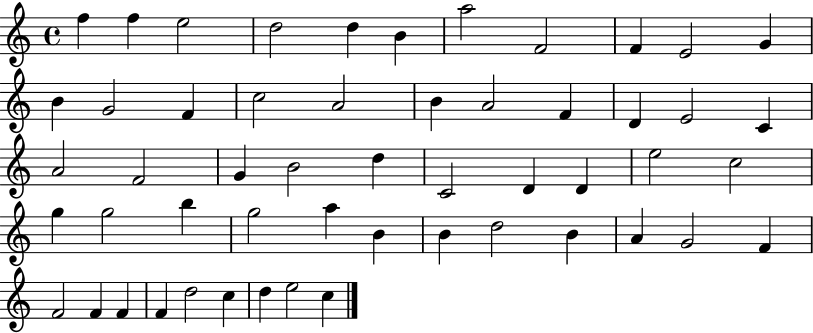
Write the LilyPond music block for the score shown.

{
  \clef treble
  \time 4/4
  \defaultTimeSignature
  \key c \major
  f''4 f''4 e''2 | d''2 d''4 b'4 | a''2 f'2 | f'4 e'2 g'4 | \break b'4 g'2 f'4 | c''2 a'2 | b'4 a'2 f'4 | d'4 e'2 c'4 | \break a'2 f'2 | g'4 b'2 d''4 | c'2 d'4 d'4 | e''2 c''2 | \break g''4 g''2 b''4 | g''2 a''4 b'4 | b'4 d''2 b'4 | a'4 g'2 f'4 | \break f'2 f'4 f'4 | f'4 d''2 c''4 | d''4 e''2 c''4 | \bar "|."
}